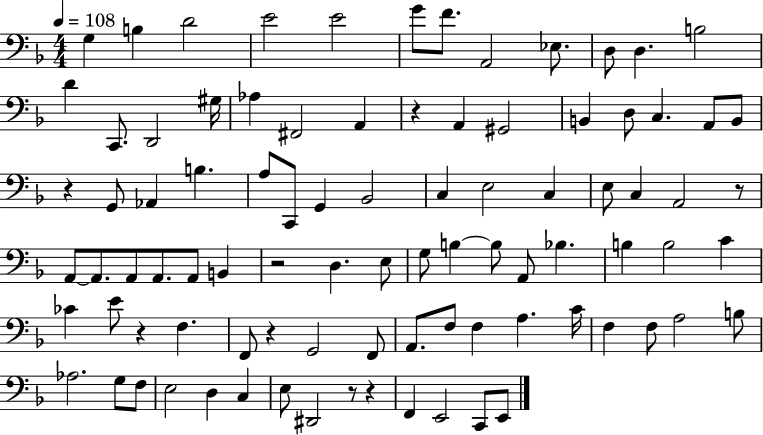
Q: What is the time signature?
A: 4/4